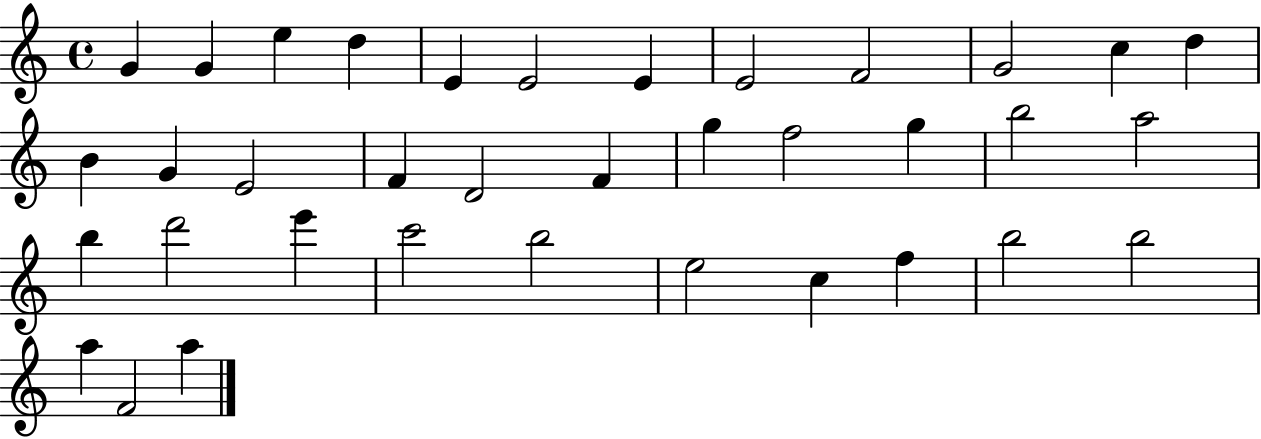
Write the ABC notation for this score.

X:1
T:
M:C
L:1/8
K:C
G2 G2 e2 d2 | E2 E4 E2 | E4 F4 | G4 c2 d2 |
B2 G2 E4 | F2 D4 F2 | g2 f4 g2 | b4 a4 |
b2 d'4 e'2 | c'4 b4 | e4 c2 f2 | b4 b4 |
a2 F4 a2 |]